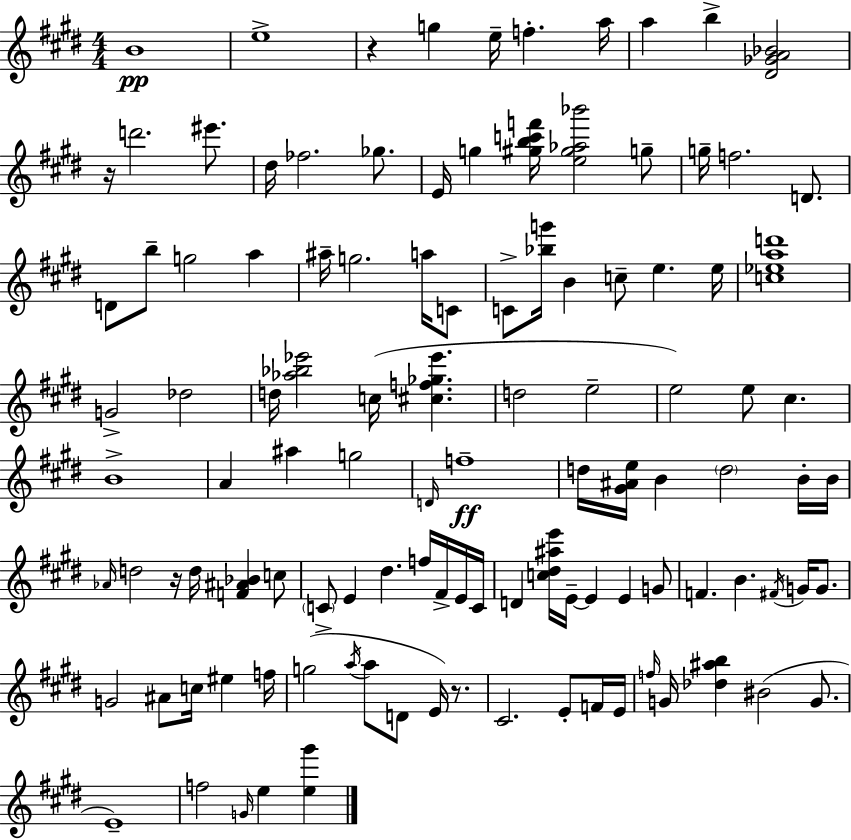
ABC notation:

X:1
T:
M:4/4
L:1/8
K:E
!pp!B8 | !accent!e8 | z2 =g2 !tenuto!e/2 .=f3 a/2 | a2 !accent!b2 [D_GA_B]4 |
z/2 =d'6 ^e'3/2 | d/2 _f6 _g3/2 | E/2 =g2 [^gb=c'=f']/2 [e^g_a_b']4 !tenuto!=g | !tenuto!=g/2 =f6 =D3/2 |
=D !tenuto!b =g4 a2 | !tenuto!^a/2 =g6 =a/2 =C | !accent!=C [_b=g']/2 =B2 !tenuto!=c e3 e/2 | [=c_ea=d']8 |
!accent!=G4 _d4 | =d/2 [_a_b_e']4 (=c/2 [^c=f_g_e']3 | =d4 !tenuto!e4 | e4) e c3 |
!accent!B8 | A2 ^a2 =g4 | {=D/2} !ff!!tenuto!=f8 | =d/2 [G^Ae]/2 B2 =d4 .B/2 B/2 |
{_A/2} =d4 z/2 =d/2 [=F^A_B]2 =c | !accent!=C E2 d3 =f/2 !accent!^F/2 E/2 =C/2 | =D2 [=c^d^ae']/2 !tenuto!E/2- E2 E2 =G | =F3 B3 {/^F/2} =G/2 =G3/2 |
=G4 ^A =c/2 ^e2 =f/2 | (=g4 {/a/2} a =D E/2) z3/2 | C6 .E =F/2 E/2 | {=f/2} =G/2 [_d^ab]2 (^B4 =G3/2 |
!tenuto!E8) | =f4 {=G/2} e2 [e^g']2 |]